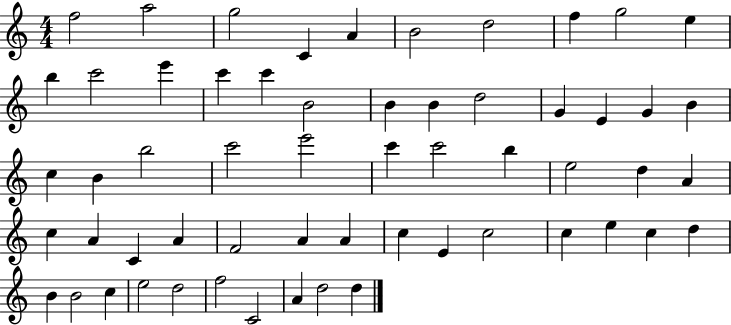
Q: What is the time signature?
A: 4/4